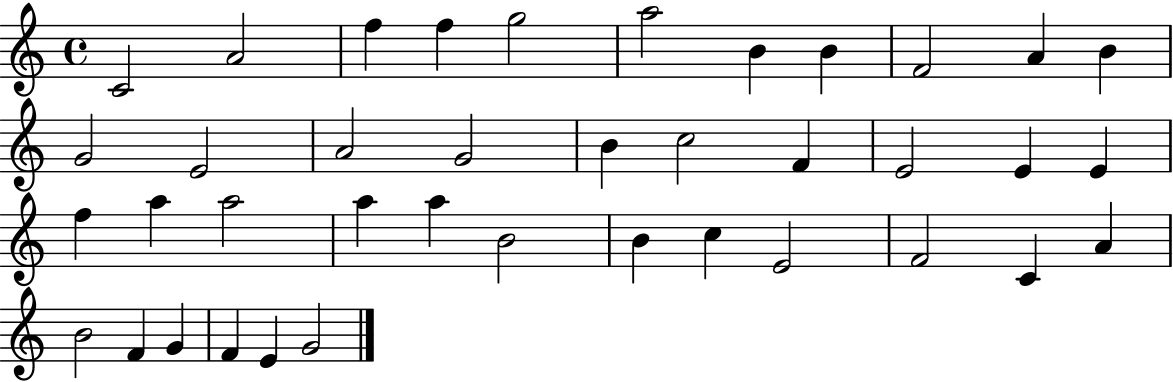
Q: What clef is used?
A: treble